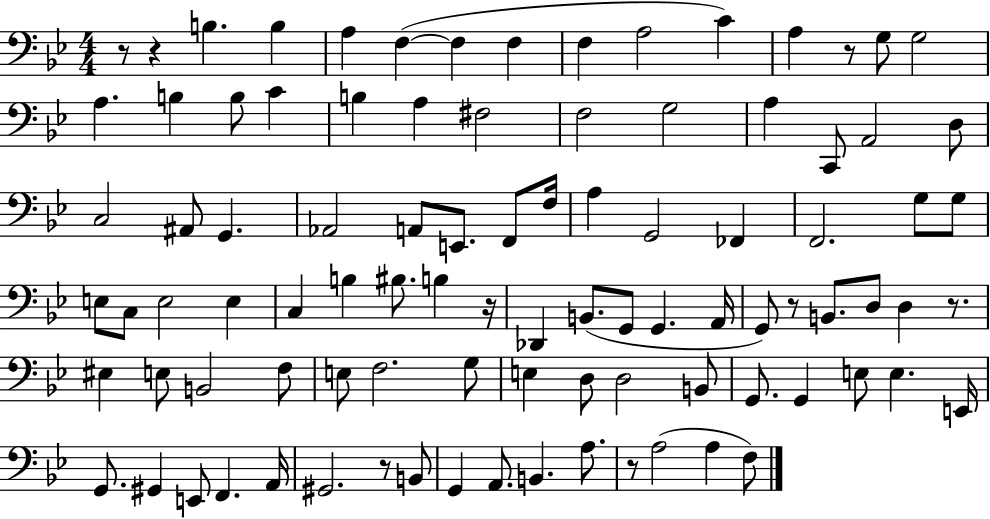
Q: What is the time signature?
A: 4/4